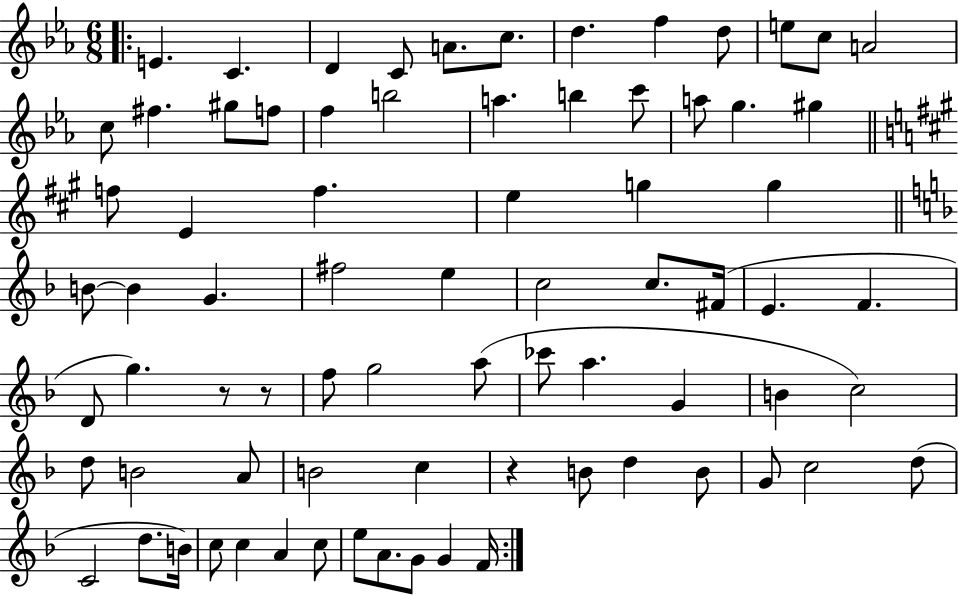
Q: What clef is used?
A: treble